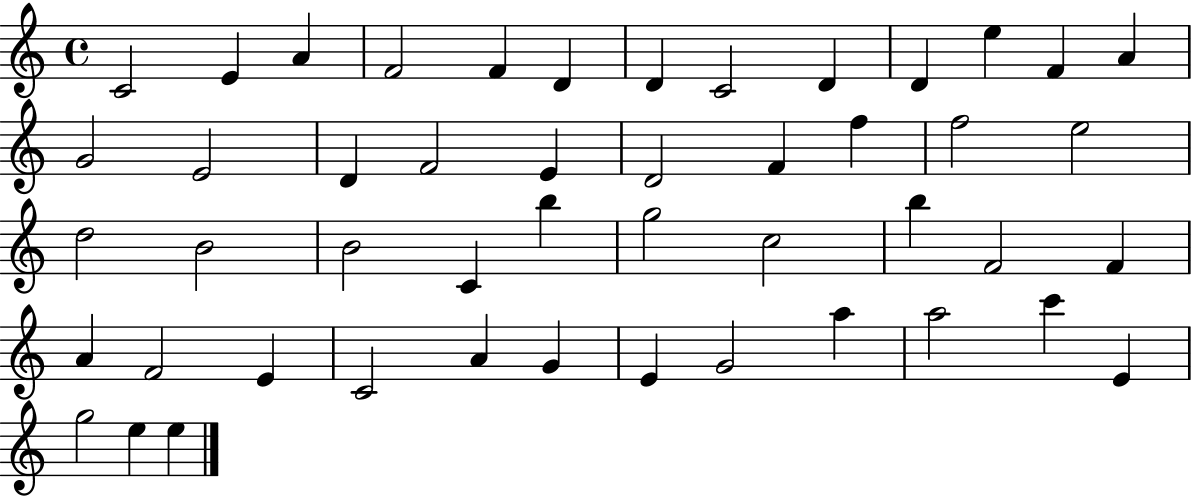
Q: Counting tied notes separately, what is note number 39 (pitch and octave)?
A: G4